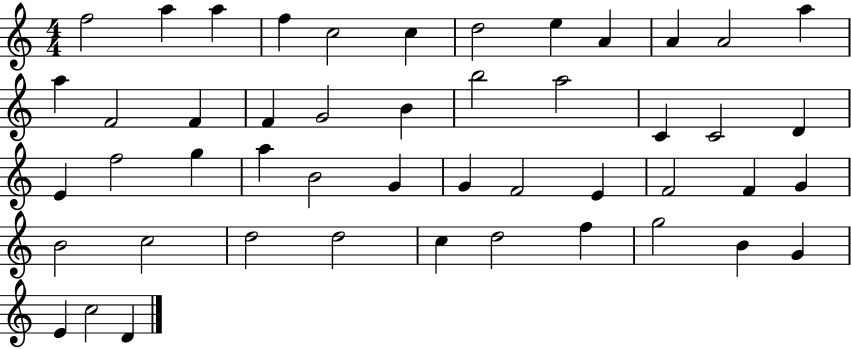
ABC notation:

X:1
T:
M:4/4
L:1/8
K:C
f4 a2 a2 | f2 c4 c2 | d4 e2 A2 | A2 A4 a2 |
a2 F4 F2 | F2 G4 B2 | b4 a4 | C2 C4 D2 |
E2 f4 g2 | a2 B4 G2 | G2 F4 E2 | F4 F2 G2 |
B4 c4 | d4 d4 | c2 d4 f2 | g4 B2 G2 |
E2 c4 D2 |]